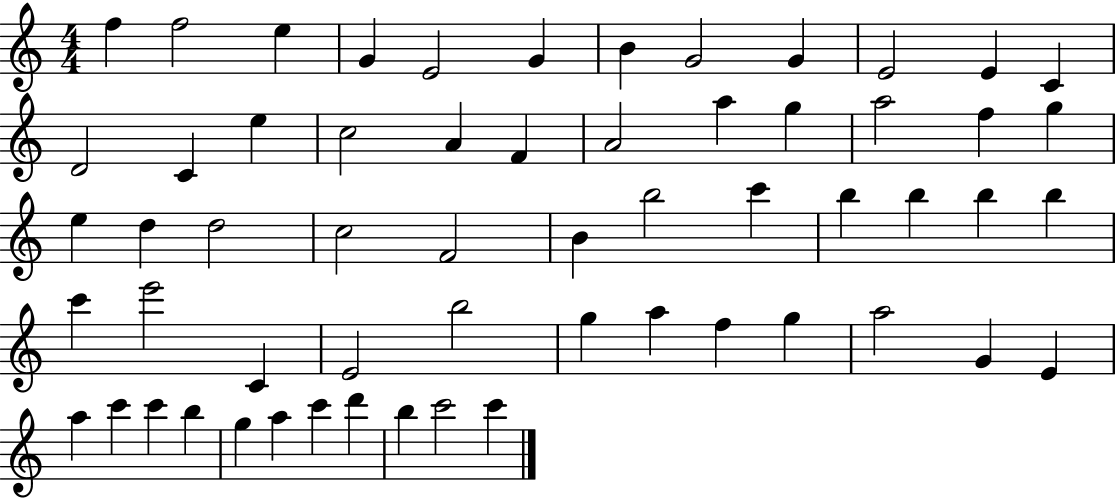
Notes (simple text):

F5/q F5/h E5/q G4/q E4/h G4/q B4/q G4/h G4/q E4/h E4/q C4/q D4/h C4/q E5/q C5/h A4/q F4/q A4/h A5/q G5/q A5/h F5/q G5/q E5/q D5/q D5/h C5/h F4/h B4/q B5/h C6/q B5/q B5/q B5/q B5/q C6/q E6/h C4/q E4/h B5/h G5/q A5/q F5/q G5/q A5/h G4/q E4/q A5/q C6/q C6/q B5/q G5/q A5/q C6/q D6/q B5/q C6/h C6/q